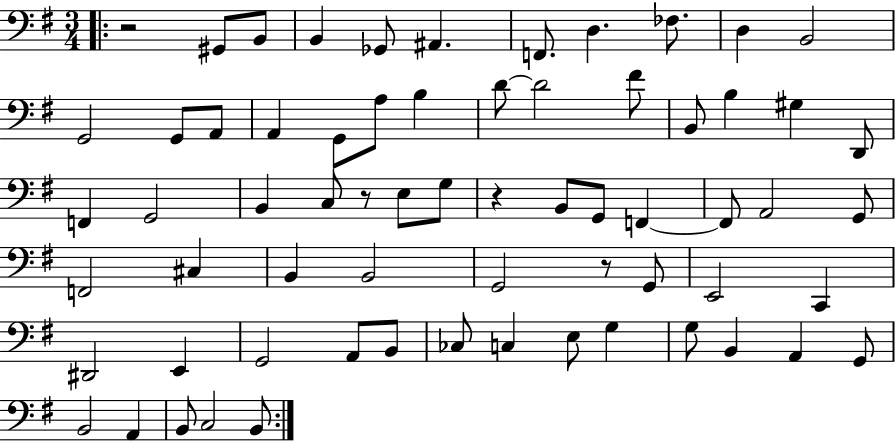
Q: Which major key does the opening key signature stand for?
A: G major